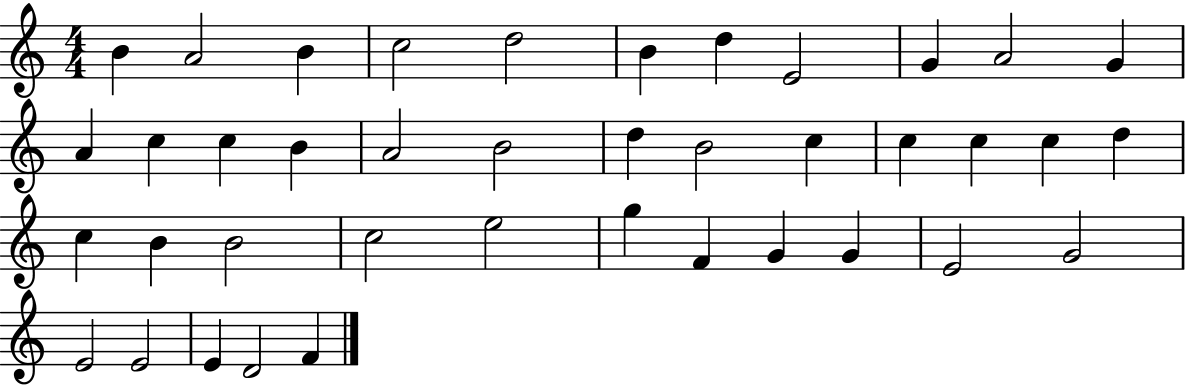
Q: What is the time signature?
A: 4/4